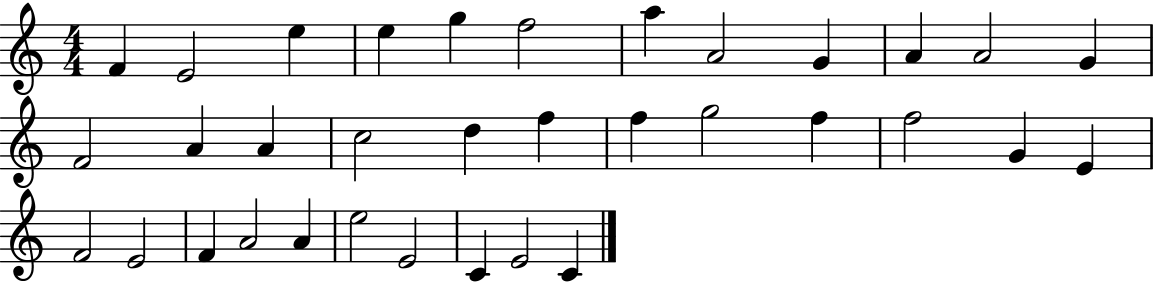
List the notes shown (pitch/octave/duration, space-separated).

F4/q E4/h E5/q E5/q G5/q F5/h A5/q A4/h G4/q A4/q A4/h G4/q F4/h A4/q A4/q C5/h D5/q F5/q F5/q G5/h F5/q F5/h G4/q E4/q F4/h E4/h F4/q A4/h A4/q E5/h E4/h C4/q E4/h C4/q